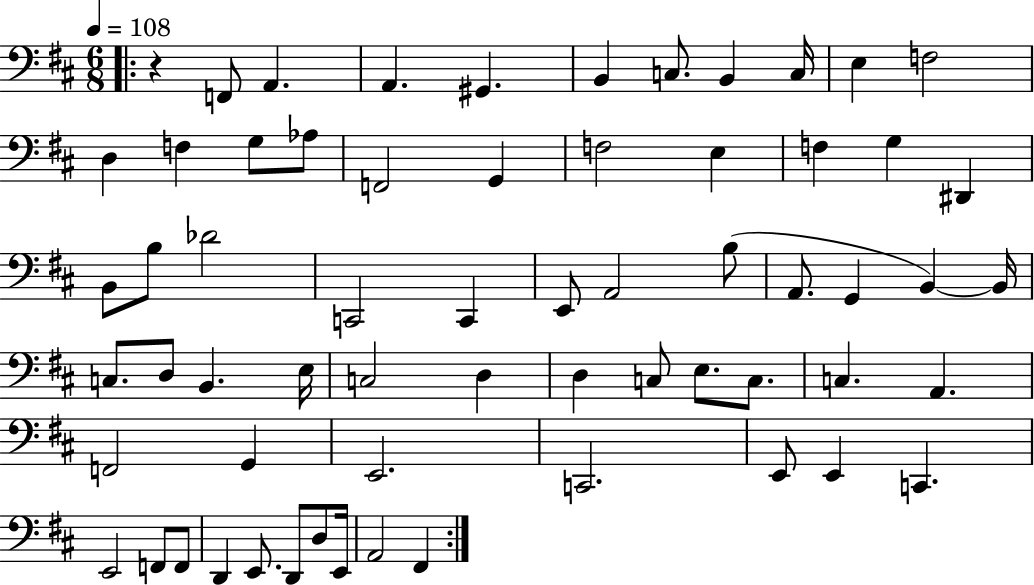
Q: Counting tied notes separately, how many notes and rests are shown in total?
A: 63